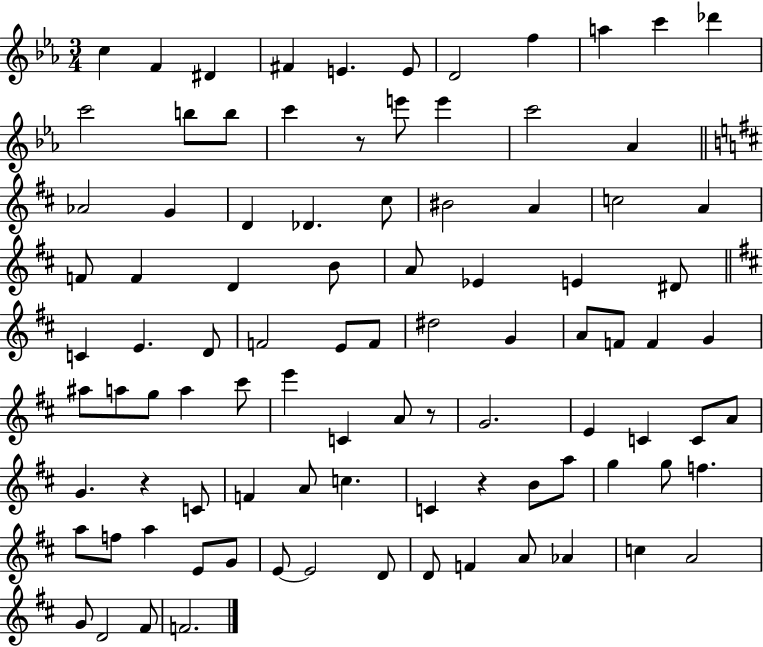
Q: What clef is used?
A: treble